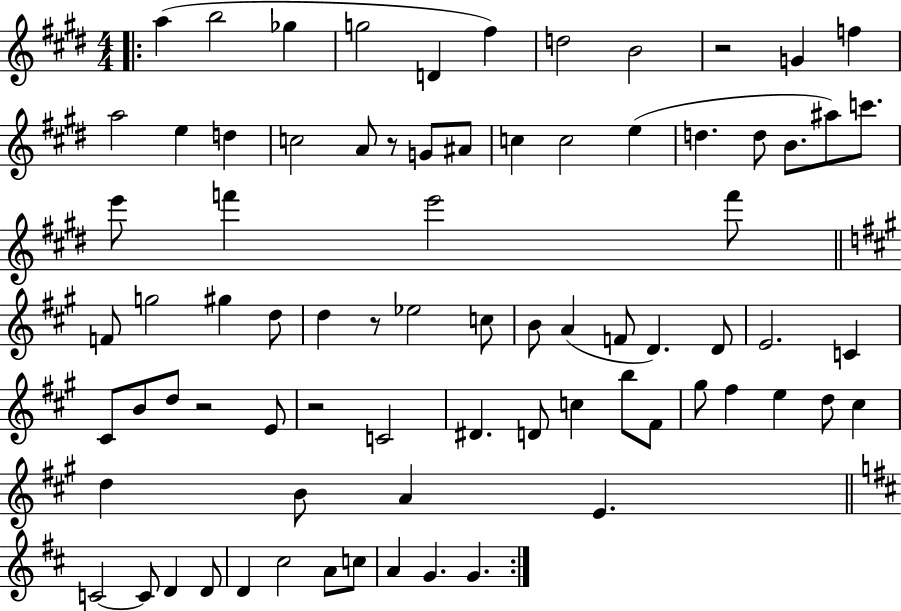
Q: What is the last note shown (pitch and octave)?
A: G4